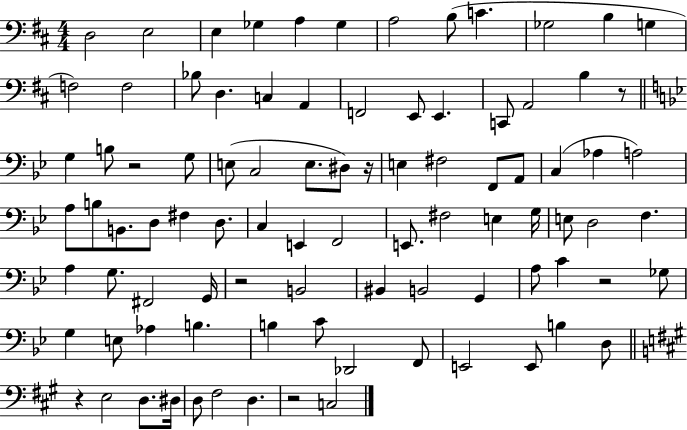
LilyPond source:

{
  \clef bass
  \numericTimeSignature
  \time 4/4
  \key d \major
  d2 e2 | e4 ges4 a4 ges4 | a2 b8( c'4. | ges2 b4 g4 | \break f2) f2 | bes8 d4. c4 a,4 | f,2 e,8 e,4. | c,8 a,2 b4 r8 | \break \bar "||" \break \key bes \major g4 b8 r2 g8 | e8( c2 e8. dis8) r16 | e4 fis2 f,8 a,8 | c4( aes4 a2) | \break a8 b8 b,8. d8 fis4 d8. | c4 e,4 f,2 | e,8. fis2 e4 g16 | e8 d2 f4. | \break a4 g8. fis,2 g,16 | r2 b,2 | bis,4 b,2 g,4 | a8 c'4 r2 ges8 | \break g4 e8 aes4 b4. | b4 c'8 des,2 f,8 | e,2 e,8 b4 d8 | \bar "||" \break \key a \major r4 e2 d8. dis16 | d8 fis2 d4. | r2 c2 | \bar "|."
}